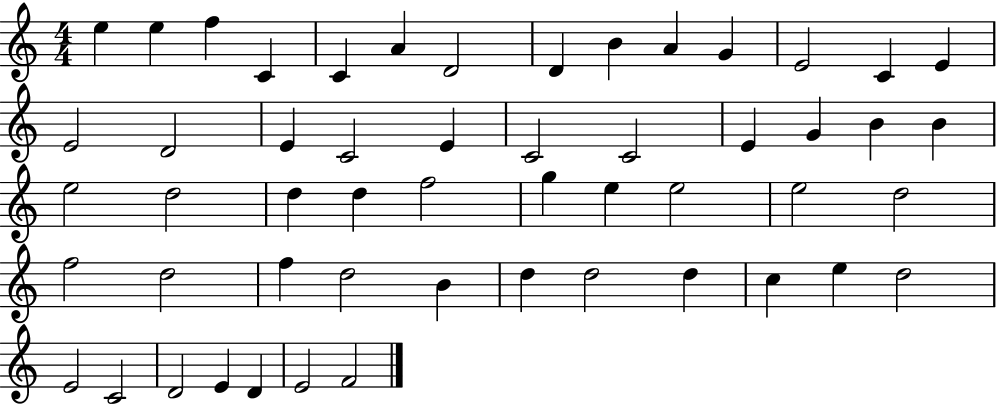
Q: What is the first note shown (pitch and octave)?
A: E5